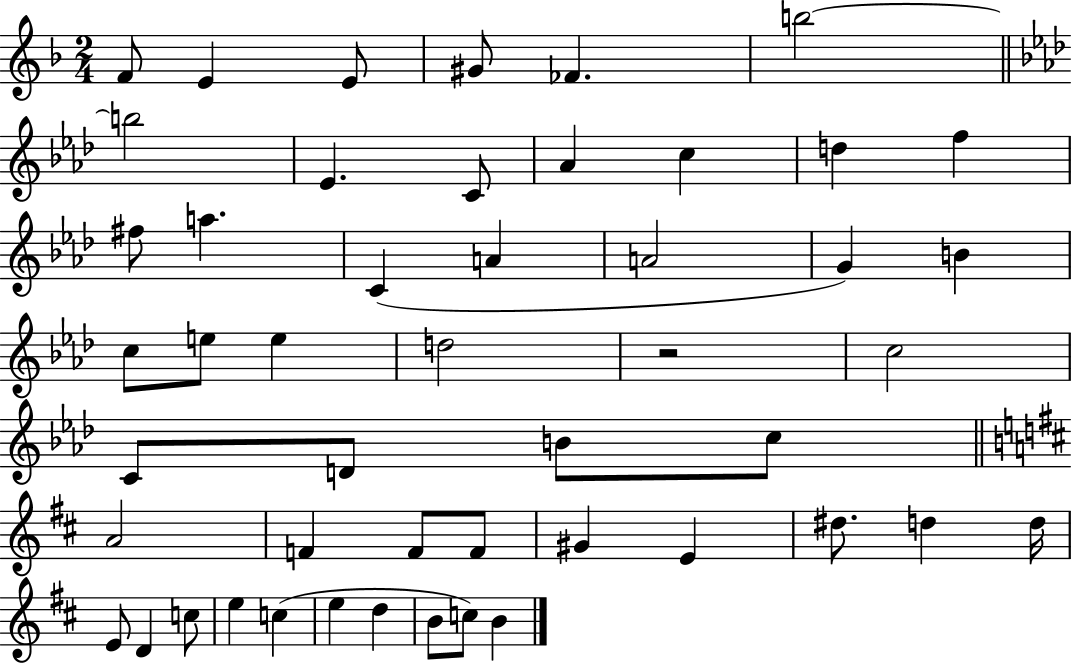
F4/e E4/q E4/e G#4/e Fb4/q. B5/h B5/h Eb4/q. C4/e Ab4/q C5/q D5/q F5/q F#5/e A5/q. C4/q A4/q A4/h G4/q B4/q C5/e E5/e E5/q D5/h R/h C5/h C4/e D4/e B4/e C5/e A4/h F4/q F4/e F4/e G#4/q E4/q D#5/e. D5/q D5/s E4/e D4/q C5/e E5/q C5/q E5/q D5/q B4/e C5/e B4/q